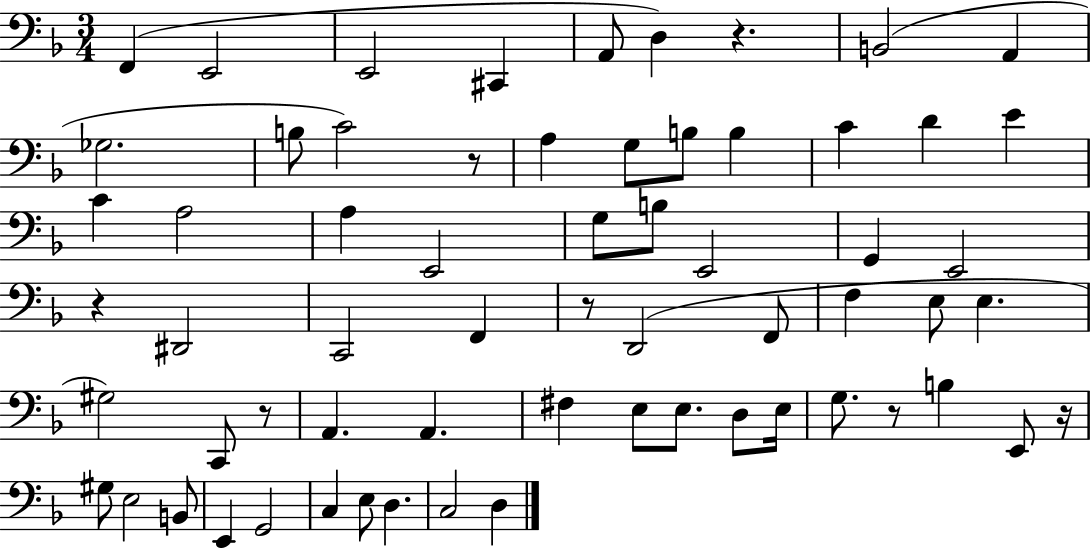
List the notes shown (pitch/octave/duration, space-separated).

F2/q E2/h E2/h C#2/q A2/e D3/q R/q. B2/h A2/q Gb3/h. B3/e C4/h R/e A3/q G3/e B3/e B3/q C4/q D4/q E4/q C4/q A3/h A3/q E2/h G3/e B3/e E2/h G2/q E2/h R/q D#2/h C2/h F2/q R/e D2/h F2/e F3/q E3/e E3/q. G#3/h C2/e R/e A2/q. A2/q. F#3/q E3/e E3/e. D3/e E3/s G3/e. R/e B3/q E2/e R/s G#3/e E3/h B2/e E2/q G2/h C3/q E3/e D3/q. C3/h D3/q